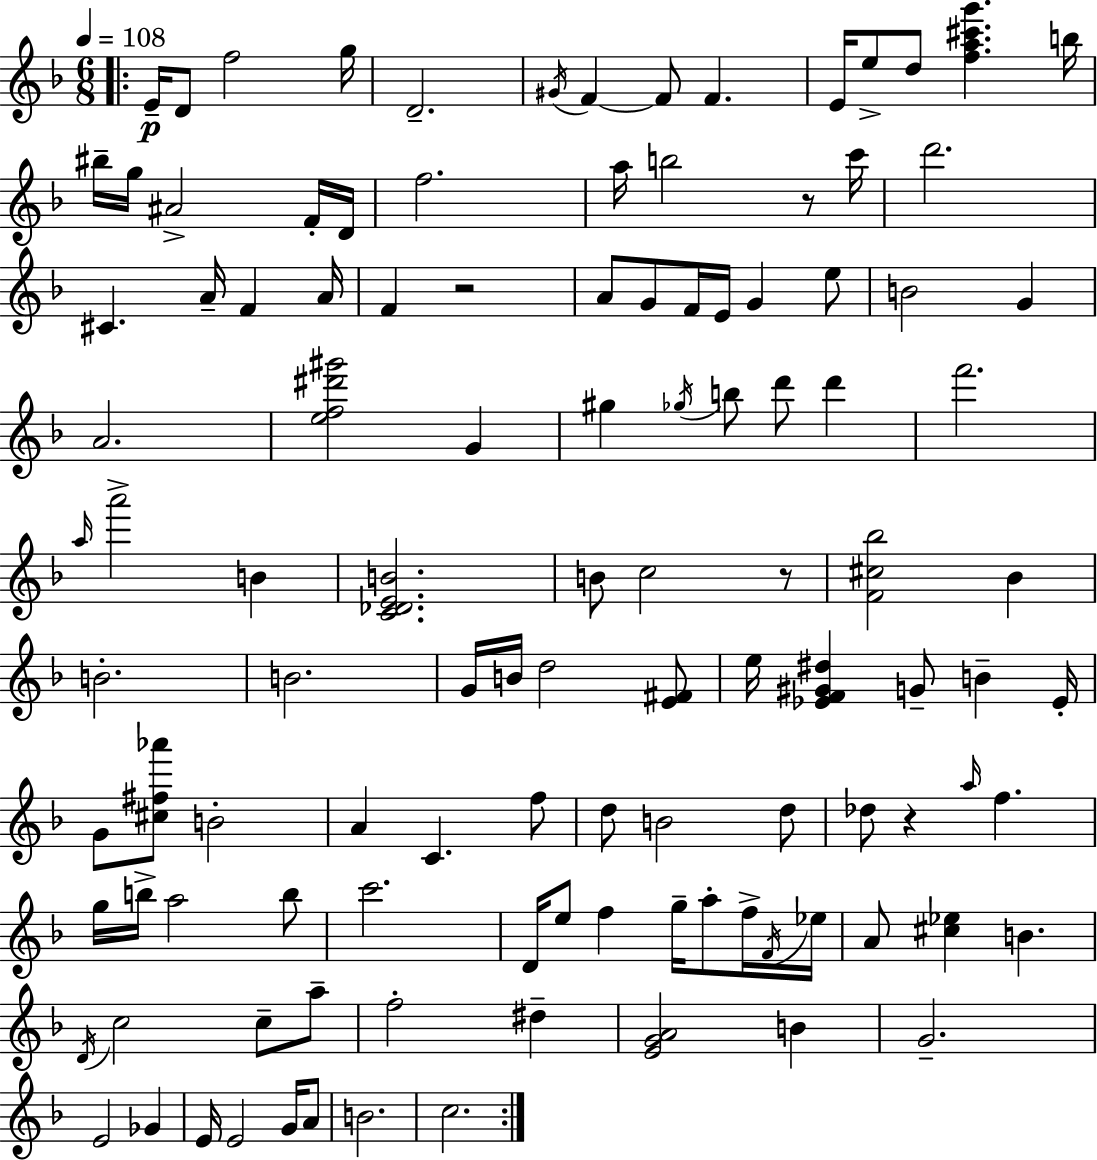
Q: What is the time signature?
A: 6/8